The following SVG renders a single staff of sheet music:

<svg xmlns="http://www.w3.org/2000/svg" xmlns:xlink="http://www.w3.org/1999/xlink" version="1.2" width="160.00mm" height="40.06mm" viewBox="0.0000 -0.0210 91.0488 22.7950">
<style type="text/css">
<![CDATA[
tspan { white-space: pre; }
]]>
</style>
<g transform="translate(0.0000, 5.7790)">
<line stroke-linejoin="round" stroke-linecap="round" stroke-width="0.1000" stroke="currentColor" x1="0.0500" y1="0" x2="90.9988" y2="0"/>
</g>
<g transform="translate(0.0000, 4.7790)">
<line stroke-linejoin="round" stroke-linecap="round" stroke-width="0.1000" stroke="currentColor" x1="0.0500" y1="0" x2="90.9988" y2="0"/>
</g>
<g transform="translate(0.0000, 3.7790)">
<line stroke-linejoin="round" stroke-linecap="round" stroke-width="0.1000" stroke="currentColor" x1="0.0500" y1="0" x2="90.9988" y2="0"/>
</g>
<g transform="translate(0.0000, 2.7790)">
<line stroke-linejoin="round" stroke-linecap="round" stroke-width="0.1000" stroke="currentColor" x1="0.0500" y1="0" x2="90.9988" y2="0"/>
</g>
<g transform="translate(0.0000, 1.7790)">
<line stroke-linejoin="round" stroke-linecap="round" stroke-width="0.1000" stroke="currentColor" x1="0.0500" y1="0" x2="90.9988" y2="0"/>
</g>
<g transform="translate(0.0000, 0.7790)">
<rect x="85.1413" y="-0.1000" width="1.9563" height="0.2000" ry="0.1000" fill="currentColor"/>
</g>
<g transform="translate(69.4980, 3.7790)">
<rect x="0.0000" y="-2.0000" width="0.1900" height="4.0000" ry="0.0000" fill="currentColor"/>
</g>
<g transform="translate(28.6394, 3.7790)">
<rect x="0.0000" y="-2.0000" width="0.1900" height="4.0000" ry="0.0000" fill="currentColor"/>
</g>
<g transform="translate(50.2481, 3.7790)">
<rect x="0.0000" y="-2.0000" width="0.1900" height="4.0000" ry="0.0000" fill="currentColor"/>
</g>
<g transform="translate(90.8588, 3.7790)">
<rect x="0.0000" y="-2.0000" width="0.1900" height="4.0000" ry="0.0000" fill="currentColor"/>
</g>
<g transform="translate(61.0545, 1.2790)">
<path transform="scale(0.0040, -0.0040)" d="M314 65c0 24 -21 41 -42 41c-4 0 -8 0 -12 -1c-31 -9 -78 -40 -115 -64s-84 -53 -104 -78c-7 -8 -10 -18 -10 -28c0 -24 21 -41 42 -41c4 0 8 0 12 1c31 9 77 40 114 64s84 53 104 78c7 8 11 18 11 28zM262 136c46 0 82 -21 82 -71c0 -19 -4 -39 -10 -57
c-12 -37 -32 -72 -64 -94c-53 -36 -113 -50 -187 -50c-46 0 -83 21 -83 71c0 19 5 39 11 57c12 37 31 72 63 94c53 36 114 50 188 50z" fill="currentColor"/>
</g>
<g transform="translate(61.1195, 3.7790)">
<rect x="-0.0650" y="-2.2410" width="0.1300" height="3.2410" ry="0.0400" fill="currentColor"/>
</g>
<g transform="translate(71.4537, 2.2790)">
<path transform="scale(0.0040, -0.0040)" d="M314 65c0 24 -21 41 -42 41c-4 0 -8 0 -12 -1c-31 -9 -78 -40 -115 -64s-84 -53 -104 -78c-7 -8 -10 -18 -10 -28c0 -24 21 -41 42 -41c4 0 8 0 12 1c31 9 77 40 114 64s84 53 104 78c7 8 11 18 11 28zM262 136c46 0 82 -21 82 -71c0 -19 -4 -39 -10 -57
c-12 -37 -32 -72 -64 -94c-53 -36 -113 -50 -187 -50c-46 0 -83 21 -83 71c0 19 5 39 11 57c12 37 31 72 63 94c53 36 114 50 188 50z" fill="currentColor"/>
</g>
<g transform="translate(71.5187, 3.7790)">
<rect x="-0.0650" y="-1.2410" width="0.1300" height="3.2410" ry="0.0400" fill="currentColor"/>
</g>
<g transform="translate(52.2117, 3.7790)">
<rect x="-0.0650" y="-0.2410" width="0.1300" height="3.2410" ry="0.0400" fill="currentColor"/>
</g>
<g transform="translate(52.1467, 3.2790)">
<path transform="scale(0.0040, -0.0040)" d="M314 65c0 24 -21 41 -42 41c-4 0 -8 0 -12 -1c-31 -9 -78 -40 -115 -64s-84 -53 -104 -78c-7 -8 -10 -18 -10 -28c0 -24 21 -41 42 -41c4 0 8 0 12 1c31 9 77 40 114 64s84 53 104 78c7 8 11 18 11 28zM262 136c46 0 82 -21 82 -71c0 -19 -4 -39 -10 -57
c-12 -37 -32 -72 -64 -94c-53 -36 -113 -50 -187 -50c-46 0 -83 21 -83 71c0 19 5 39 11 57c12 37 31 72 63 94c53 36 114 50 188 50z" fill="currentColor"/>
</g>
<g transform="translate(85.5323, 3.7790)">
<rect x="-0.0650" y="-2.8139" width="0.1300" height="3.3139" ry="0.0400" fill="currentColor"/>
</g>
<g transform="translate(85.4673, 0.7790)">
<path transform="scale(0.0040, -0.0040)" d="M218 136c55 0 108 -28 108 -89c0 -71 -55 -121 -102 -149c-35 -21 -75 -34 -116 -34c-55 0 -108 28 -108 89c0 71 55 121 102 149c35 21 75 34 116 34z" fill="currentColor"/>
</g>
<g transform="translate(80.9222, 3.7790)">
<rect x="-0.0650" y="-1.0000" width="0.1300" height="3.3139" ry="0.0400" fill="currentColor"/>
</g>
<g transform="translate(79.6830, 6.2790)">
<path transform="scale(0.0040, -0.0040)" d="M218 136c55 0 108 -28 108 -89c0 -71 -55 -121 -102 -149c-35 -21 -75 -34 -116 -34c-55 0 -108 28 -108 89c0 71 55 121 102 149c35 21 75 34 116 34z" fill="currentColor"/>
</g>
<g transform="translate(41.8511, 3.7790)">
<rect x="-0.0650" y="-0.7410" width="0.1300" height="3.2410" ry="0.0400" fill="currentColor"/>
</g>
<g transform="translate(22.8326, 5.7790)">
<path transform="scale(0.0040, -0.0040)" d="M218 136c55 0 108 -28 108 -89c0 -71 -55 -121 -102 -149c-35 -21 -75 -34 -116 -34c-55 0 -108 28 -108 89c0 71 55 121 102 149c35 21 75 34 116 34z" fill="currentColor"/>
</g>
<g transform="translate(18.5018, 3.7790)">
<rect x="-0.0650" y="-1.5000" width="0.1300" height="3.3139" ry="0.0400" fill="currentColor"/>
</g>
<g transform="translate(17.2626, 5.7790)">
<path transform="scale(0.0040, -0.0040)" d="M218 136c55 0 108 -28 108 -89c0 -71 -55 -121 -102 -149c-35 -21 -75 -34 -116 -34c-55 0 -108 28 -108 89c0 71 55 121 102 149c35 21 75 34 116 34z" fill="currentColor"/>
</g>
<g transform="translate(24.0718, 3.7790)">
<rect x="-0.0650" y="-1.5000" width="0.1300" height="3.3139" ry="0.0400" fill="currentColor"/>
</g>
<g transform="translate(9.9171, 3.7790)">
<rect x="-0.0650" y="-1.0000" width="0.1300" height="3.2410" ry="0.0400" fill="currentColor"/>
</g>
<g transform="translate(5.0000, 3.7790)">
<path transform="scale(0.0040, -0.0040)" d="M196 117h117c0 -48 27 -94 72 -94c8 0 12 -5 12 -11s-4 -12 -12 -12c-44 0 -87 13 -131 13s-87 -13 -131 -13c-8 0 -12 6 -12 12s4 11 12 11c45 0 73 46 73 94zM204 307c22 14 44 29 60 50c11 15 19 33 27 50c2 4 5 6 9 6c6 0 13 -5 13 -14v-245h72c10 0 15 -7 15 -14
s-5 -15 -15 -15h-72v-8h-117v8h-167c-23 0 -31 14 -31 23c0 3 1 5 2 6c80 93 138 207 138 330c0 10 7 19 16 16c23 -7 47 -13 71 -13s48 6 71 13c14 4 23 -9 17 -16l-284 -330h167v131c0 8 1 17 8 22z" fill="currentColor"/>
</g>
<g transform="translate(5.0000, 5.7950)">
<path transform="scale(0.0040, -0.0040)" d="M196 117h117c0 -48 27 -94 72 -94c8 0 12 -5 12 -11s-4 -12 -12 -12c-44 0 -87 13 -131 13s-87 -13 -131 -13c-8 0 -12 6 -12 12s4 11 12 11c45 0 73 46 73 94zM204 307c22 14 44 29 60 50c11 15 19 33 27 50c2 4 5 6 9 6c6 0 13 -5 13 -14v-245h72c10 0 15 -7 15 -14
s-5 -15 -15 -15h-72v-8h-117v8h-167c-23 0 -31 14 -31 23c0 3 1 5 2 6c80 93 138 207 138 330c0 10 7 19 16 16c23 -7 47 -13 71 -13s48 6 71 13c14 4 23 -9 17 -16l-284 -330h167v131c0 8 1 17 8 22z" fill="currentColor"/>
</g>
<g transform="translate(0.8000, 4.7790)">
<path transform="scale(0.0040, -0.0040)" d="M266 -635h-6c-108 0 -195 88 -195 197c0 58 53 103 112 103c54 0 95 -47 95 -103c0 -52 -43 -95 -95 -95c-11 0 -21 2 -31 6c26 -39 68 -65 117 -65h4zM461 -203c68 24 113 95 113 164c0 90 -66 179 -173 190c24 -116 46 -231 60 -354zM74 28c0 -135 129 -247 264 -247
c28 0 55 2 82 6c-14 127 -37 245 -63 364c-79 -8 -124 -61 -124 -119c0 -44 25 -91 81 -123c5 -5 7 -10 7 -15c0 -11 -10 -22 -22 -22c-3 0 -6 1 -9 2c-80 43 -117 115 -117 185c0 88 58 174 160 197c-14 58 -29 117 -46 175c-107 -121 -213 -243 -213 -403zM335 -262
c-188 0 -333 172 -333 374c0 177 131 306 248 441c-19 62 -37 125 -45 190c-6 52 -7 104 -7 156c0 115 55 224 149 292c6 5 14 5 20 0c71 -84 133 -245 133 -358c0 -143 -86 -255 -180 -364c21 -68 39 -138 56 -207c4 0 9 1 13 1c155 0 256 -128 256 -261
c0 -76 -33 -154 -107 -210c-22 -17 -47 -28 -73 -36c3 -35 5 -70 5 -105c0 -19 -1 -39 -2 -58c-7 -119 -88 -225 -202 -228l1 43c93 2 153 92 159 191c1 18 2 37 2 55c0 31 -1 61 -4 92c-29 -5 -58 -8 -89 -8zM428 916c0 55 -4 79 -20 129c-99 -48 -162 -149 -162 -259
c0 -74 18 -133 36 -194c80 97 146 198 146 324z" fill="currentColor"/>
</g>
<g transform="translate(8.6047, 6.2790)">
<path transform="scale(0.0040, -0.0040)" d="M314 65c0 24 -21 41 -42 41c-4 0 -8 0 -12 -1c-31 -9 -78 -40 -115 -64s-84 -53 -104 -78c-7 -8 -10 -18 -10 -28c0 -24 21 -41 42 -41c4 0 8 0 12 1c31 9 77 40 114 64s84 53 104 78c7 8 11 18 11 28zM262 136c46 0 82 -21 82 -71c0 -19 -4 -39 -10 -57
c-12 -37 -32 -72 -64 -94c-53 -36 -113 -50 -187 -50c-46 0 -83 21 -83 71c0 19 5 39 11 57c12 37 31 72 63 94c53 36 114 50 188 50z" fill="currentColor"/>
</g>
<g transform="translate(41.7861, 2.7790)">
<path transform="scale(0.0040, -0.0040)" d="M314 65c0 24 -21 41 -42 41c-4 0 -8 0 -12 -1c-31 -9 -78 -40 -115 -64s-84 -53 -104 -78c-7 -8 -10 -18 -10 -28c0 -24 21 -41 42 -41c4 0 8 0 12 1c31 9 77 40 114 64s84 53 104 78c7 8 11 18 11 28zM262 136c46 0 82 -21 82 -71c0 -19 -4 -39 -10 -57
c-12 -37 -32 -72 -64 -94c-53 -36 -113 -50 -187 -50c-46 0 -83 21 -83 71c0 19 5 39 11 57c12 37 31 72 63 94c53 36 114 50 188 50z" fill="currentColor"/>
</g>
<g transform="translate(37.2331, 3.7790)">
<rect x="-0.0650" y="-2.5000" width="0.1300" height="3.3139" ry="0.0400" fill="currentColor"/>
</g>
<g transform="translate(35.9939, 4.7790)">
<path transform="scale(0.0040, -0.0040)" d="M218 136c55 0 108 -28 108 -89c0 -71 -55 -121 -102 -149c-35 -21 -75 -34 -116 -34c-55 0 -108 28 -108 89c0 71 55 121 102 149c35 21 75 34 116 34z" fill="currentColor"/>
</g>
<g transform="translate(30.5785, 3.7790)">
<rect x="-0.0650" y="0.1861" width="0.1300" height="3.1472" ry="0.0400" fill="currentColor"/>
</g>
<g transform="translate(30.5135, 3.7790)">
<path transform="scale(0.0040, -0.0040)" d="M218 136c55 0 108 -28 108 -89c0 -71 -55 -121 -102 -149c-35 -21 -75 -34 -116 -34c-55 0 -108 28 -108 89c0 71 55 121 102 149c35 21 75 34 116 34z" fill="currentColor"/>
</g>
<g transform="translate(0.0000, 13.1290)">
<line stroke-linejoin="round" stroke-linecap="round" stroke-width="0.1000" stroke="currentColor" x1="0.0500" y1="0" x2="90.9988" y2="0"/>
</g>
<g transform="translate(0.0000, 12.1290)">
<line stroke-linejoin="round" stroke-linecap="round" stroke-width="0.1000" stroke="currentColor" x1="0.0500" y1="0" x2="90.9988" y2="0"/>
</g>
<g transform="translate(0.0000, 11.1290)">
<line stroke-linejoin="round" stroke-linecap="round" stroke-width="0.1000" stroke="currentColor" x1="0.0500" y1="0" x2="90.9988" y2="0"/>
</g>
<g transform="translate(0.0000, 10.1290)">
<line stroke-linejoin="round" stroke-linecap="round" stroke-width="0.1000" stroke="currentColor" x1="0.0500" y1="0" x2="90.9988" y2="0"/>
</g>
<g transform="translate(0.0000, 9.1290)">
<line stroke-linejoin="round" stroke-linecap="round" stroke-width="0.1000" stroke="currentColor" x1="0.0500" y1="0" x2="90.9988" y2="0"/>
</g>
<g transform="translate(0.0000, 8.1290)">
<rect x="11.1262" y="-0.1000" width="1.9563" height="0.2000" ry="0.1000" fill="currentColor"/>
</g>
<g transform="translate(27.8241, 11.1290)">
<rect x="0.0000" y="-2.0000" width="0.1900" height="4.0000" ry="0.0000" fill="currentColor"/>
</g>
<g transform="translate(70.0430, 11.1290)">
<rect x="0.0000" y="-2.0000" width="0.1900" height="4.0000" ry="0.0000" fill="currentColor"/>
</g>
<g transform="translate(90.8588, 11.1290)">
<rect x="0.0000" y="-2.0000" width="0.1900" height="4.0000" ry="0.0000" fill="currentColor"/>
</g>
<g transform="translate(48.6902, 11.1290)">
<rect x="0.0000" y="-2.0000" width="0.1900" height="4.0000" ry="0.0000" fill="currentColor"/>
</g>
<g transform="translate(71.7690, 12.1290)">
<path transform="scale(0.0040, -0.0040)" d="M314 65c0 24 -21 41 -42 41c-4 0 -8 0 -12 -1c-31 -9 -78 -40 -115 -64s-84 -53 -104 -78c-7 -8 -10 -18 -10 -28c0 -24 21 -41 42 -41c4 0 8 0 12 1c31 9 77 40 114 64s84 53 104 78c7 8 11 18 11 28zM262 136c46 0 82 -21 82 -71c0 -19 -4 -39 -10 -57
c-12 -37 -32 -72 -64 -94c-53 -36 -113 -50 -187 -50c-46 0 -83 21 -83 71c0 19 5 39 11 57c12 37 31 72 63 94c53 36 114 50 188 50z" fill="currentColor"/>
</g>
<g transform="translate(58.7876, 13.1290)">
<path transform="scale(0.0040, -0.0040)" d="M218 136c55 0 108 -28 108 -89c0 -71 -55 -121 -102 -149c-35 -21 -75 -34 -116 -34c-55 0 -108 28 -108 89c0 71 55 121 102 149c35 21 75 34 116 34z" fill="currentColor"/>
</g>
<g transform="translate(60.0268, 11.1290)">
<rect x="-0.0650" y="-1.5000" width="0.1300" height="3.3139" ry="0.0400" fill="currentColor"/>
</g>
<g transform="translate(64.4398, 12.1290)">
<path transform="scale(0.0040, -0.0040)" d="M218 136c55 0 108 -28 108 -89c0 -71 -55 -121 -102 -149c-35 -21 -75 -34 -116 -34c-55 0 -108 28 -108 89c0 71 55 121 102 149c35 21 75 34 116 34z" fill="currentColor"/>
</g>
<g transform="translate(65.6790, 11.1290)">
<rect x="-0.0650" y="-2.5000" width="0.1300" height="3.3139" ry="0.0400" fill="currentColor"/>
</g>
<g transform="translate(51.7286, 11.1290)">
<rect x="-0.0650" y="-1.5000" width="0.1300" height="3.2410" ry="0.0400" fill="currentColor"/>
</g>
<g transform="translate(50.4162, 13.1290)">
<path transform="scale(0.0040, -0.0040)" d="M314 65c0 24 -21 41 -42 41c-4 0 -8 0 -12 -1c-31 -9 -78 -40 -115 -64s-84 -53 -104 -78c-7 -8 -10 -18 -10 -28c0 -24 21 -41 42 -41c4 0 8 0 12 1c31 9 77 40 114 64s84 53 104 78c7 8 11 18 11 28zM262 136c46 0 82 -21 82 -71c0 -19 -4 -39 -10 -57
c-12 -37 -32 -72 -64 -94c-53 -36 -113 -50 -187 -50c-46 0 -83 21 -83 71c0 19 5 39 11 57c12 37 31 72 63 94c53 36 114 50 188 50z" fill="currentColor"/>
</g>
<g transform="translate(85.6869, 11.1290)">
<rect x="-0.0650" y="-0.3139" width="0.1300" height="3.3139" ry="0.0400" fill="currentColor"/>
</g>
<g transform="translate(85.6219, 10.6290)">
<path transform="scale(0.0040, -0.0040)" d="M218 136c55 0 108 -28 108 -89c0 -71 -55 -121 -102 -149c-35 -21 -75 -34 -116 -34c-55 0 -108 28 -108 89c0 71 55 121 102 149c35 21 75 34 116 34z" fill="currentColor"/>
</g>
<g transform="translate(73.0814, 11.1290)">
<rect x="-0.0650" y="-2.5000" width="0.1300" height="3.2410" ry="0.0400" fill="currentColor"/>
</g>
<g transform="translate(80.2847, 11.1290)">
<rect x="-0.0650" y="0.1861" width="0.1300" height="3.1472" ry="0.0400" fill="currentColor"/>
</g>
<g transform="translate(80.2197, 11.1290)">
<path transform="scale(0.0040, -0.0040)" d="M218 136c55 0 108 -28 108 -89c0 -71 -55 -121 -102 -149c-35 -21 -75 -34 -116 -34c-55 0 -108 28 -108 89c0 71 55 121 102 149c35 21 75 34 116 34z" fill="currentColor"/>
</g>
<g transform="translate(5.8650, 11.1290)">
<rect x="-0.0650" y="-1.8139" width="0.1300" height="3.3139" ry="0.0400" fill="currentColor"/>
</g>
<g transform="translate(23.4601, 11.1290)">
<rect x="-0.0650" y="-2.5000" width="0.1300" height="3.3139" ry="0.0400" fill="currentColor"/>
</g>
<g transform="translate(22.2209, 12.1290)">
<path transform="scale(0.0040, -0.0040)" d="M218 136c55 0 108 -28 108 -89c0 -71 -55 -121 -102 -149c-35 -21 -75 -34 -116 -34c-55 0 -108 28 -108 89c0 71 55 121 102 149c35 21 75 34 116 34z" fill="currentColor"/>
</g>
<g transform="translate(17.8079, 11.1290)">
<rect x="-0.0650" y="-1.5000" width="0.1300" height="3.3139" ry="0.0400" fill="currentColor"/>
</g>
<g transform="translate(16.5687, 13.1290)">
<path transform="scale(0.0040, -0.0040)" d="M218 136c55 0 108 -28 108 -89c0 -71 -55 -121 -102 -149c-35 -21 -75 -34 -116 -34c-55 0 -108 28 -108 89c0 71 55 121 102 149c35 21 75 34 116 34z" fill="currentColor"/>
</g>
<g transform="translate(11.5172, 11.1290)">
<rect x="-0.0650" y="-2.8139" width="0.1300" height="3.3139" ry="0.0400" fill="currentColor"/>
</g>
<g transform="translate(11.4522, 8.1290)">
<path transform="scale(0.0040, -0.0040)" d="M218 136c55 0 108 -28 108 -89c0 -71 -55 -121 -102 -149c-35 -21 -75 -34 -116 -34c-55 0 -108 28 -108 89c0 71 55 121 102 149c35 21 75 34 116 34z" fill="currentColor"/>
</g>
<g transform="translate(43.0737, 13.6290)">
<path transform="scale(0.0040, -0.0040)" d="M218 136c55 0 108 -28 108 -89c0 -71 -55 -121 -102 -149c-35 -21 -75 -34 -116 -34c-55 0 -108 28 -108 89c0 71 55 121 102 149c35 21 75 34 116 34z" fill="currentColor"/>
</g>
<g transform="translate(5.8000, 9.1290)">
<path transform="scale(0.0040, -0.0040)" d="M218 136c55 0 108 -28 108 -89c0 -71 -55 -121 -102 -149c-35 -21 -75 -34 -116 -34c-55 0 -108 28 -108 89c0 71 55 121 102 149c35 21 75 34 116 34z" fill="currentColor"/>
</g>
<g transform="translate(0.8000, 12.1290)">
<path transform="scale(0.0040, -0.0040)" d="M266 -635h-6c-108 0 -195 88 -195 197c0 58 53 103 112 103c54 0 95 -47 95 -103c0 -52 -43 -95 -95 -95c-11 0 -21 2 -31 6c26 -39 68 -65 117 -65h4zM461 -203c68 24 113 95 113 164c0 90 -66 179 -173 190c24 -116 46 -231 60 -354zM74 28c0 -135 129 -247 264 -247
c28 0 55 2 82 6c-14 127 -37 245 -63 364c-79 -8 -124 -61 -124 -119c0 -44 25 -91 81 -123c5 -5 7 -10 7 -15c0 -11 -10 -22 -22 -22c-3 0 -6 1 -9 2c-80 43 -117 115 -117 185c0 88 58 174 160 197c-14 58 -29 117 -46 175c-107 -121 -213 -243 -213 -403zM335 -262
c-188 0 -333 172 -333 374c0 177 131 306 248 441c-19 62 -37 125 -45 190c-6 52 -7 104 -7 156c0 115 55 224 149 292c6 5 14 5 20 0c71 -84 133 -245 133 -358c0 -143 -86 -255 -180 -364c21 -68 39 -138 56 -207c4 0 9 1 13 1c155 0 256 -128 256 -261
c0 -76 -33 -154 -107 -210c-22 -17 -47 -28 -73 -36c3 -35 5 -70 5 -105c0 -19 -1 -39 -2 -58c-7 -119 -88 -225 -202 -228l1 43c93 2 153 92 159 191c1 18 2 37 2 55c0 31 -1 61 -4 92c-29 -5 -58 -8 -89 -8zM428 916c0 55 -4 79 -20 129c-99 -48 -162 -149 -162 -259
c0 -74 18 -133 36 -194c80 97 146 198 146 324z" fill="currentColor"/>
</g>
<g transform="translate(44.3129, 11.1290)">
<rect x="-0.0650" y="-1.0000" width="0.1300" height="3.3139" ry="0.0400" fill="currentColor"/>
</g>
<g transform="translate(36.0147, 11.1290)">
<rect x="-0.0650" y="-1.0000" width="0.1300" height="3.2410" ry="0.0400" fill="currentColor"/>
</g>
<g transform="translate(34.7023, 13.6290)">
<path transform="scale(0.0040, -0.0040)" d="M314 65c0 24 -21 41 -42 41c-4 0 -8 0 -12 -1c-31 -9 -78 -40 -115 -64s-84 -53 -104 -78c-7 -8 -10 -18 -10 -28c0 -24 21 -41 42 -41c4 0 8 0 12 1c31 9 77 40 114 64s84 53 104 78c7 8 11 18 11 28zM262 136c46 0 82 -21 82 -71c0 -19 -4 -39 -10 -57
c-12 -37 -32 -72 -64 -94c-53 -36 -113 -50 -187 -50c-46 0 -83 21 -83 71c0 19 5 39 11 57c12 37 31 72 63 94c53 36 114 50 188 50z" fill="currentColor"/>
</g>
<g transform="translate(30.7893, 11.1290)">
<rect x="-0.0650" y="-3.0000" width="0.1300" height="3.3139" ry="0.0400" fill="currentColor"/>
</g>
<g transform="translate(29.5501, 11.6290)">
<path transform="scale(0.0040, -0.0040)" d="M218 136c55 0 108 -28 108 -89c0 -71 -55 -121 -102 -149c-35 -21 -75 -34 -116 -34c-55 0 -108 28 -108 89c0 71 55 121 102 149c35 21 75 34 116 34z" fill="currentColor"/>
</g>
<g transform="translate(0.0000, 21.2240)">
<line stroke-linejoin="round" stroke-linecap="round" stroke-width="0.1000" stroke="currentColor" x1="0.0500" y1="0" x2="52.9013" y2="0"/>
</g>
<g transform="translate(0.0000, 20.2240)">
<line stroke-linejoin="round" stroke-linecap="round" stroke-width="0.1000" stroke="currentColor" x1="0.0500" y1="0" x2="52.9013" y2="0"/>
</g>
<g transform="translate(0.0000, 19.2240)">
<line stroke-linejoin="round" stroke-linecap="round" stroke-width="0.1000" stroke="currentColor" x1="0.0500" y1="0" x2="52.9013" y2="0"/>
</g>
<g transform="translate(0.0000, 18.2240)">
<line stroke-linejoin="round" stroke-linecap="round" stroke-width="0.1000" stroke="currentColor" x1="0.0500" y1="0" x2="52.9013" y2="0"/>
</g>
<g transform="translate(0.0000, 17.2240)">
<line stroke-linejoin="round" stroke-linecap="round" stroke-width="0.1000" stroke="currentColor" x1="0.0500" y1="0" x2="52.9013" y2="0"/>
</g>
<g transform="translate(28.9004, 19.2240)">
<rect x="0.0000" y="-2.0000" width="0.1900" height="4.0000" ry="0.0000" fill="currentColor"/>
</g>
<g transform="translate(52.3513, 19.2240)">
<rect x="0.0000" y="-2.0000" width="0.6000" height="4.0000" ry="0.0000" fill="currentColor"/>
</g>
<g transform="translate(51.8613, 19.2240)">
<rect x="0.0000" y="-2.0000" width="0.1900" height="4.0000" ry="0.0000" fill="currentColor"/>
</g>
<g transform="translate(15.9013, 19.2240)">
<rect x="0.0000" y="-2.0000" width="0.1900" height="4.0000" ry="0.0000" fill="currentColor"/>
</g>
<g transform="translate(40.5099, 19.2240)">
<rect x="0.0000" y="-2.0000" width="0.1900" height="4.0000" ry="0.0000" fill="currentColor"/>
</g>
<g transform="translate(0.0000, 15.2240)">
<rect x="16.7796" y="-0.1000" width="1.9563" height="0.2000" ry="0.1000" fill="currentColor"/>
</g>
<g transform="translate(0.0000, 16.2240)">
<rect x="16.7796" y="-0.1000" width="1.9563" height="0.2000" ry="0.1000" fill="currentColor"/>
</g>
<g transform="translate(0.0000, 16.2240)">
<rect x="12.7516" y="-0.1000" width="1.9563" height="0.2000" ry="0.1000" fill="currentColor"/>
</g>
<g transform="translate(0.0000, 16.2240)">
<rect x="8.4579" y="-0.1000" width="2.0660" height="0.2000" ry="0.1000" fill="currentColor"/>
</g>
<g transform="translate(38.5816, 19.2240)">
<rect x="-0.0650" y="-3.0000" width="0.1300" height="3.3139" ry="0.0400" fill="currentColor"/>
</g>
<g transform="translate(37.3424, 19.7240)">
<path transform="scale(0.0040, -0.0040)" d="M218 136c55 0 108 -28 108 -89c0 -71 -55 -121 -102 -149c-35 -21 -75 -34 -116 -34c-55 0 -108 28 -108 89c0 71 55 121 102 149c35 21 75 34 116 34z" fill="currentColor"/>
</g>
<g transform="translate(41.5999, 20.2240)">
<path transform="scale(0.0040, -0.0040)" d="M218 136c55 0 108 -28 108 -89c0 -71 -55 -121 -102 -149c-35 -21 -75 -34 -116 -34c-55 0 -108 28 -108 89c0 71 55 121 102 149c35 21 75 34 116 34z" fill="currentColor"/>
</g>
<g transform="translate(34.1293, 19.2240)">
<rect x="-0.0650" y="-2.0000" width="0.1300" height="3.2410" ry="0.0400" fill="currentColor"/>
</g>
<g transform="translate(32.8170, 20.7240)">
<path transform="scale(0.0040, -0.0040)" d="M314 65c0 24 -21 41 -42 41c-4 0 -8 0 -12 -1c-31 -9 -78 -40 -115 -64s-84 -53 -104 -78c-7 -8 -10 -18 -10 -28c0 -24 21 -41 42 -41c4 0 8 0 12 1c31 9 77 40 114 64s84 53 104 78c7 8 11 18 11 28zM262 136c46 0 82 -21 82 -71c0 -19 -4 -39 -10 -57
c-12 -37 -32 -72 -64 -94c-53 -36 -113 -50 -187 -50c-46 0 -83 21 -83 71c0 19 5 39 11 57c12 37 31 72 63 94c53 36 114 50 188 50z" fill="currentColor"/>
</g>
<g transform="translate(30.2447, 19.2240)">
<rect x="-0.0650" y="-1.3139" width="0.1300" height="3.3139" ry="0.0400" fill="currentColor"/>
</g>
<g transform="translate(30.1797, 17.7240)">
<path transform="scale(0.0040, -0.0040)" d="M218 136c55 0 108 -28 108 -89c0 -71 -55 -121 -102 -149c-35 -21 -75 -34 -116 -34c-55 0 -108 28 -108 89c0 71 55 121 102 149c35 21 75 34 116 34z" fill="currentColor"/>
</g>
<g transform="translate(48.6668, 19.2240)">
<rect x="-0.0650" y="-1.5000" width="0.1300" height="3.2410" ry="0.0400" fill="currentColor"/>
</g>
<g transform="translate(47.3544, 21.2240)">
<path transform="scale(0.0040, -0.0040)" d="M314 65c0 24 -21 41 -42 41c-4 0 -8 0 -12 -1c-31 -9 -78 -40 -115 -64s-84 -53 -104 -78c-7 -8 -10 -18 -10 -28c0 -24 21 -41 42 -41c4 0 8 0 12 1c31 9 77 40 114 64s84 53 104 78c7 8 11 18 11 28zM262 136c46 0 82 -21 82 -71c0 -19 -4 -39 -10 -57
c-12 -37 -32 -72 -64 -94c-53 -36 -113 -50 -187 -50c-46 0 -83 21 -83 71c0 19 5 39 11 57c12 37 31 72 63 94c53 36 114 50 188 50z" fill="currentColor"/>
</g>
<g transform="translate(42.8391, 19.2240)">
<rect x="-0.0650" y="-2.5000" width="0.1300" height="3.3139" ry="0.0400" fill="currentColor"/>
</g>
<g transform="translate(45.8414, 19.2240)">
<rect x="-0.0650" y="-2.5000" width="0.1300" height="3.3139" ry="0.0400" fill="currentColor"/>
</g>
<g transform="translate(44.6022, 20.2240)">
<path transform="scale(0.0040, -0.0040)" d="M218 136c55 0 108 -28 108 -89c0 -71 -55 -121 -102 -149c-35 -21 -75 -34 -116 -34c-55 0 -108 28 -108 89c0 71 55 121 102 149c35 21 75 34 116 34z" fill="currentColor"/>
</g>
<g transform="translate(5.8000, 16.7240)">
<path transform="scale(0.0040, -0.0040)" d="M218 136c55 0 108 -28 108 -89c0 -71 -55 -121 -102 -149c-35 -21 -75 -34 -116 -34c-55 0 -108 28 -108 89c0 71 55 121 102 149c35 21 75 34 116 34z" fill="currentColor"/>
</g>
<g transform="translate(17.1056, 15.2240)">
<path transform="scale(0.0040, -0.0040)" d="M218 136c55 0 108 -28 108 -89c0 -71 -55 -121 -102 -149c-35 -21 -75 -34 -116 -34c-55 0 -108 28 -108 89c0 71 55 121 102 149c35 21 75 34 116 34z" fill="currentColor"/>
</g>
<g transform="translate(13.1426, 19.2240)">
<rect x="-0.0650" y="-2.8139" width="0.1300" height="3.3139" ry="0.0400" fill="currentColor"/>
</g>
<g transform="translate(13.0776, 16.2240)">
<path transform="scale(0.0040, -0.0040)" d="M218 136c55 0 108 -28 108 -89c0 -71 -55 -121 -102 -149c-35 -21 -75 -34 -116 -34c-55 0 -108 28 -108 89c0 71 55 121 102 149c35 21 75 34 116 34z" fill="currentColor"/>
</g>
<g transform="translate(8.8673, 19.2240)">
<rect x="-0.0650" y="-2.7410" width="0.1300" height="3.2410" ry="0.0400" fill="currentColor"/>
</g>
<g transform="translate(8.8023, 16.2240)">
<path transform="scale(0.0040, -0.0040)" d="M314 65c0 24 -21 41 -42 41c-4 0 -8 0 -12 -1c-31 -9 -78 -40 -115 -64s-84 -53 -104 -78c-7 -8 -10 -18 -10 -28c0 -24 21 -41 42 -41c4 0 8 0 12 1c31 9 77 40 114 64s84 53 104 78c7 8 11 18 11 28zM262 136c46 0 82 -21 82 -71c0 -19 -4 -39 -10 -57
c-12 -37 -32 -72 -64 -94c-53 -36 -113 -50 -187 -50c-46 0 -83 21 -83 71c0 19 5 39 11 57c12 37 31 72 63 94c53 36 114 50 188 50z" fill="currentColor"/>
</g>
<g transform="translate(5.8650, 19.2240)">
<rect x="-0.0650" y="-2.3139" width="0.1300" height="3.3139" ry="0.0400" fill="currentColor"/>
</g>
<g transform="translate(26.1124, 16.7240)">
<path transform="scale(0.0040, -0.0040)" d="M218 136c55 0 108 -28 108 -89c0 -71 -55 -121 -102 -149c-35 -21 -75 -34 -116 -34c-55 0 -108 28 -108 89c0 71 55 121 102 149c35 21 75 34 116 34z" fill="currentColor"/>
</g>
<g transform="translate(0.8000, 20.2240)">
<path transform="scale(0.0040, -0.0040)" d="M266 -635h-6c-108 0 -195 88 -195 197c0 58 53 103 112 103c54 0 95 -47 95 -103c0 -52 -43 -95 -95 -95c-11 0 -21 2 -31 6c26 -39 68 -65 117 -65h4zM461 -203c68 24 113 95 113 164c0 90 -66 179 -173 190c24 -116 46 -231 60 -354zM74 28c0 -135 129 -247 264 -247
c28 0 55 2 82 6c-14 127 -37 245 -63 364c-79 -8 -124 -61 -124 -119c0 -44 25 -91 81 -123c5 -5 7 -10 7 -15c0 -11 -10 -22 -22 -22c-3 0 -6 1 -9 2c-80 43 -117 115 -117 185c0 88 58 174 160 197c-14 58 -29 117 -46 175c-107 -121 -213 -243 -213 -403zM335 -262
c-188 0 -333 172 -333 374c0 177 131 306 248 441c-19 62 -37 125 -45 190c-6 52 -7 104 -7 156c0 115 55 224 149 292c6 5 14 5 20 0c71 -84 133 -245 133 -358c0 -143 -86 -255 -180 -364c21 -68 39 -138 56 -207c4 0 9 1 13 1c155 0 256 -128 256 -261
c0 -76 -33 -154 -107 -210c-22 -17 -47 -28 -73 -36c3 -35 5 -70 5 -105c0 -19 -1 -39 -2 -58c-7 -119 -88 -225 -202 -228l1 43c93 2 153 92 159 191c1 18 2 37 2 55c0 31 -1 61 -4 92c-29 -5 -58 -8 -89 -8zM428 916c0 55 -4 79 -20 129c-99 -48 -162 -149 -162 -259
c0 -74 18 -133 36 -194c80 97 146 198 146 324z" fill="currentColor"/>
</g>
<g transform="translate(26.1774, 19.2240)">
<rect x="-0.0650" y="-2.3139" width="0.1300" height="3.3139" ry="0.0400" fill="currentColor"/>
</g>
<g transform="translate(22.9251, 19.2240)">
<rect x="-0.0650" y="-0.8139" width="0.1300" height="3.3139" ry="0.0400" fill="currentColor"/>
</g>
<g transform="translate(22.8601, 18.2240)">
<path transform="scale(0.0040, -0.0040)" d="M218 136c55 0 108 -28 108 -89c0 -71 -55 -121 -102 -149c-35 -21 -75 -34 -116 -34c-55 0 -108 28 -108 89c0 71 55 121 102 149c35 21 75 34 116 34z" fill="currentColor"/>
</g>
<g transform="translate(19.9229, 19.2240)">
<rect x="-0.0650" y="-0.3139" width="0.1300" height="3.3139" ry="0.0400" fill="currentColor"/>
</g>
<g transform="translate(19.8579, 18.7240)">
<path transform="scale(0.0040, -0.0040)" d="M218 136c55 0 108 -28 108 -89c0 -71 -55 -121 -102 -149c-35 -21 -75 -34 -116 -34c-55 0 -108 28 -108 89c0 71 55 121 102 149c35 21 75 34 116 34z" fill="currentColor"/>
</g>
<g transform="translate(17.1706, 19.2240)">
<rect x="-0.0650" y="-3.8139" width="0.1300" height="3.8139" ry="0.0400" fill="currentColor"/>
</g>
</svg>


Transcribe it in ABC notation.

X:1
T:
M:4/4
L:1/8
K:C
D4 E2 E2 | B2 G2 d4 | c4 g4 | e4 D2 a2 |
f2 a2 E2 G2 | A2 D4 D2 | E4 E2 G2 | G4 B2 c2 |
g2 a4 a2 | c'2 c2 d2 g2 | e2 F4 A2 | G2 G2 E4 |]